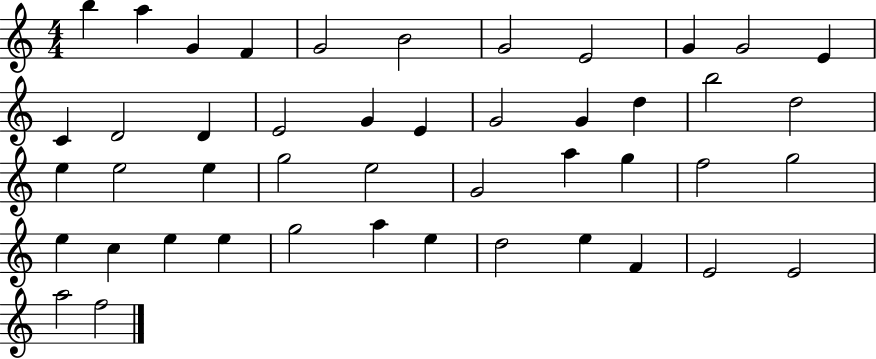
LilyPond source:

{
  \clef treble
  \numericTimeSignature
  \time 4/4
  \key c \major
  b''4 a''4 g'4 f'4 | g'2 b'2 | g'2 e'2 | g'4 g'2 e'4 | \break c'4 d'2 d'4 | e'2 g'4 e'4 | g'2 g'4 d''4 | b''2 d''2 | \break e''4 e''2 e''4 | g''2 e''2 | g'2 a''4 g''4 | f''2 g''2 | \break e''4 c''4 e''4 e''4 | g''2 a''4 e''4 | d''2 e''4 f'4 | e'2 e'2 | \break a''2 f''2 | \bar "|."
}